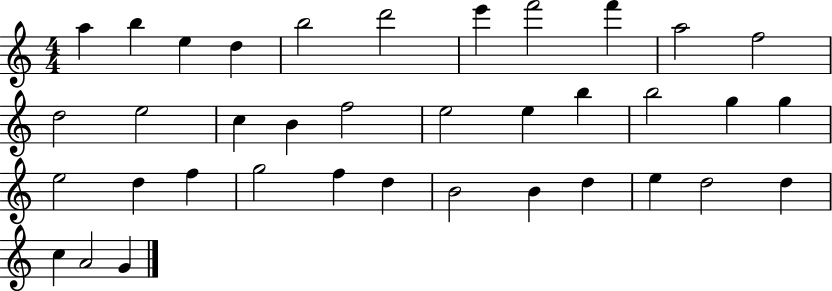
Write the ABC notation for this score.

X:1
T:
M:4/4
L:1/8
K:C
a2 b2 e2 d2 | b4 d'4 | e'2 f'4 f'2 | a4 f4 |
d4 e4 | c2 B2 f4 | e4 e2 b2 | b4 g2 g2 |
e4 d2 f2 | g4 f2 d2 | B4 B2 d2 | e2 d4 d2 |
c2 A4 G2 |]